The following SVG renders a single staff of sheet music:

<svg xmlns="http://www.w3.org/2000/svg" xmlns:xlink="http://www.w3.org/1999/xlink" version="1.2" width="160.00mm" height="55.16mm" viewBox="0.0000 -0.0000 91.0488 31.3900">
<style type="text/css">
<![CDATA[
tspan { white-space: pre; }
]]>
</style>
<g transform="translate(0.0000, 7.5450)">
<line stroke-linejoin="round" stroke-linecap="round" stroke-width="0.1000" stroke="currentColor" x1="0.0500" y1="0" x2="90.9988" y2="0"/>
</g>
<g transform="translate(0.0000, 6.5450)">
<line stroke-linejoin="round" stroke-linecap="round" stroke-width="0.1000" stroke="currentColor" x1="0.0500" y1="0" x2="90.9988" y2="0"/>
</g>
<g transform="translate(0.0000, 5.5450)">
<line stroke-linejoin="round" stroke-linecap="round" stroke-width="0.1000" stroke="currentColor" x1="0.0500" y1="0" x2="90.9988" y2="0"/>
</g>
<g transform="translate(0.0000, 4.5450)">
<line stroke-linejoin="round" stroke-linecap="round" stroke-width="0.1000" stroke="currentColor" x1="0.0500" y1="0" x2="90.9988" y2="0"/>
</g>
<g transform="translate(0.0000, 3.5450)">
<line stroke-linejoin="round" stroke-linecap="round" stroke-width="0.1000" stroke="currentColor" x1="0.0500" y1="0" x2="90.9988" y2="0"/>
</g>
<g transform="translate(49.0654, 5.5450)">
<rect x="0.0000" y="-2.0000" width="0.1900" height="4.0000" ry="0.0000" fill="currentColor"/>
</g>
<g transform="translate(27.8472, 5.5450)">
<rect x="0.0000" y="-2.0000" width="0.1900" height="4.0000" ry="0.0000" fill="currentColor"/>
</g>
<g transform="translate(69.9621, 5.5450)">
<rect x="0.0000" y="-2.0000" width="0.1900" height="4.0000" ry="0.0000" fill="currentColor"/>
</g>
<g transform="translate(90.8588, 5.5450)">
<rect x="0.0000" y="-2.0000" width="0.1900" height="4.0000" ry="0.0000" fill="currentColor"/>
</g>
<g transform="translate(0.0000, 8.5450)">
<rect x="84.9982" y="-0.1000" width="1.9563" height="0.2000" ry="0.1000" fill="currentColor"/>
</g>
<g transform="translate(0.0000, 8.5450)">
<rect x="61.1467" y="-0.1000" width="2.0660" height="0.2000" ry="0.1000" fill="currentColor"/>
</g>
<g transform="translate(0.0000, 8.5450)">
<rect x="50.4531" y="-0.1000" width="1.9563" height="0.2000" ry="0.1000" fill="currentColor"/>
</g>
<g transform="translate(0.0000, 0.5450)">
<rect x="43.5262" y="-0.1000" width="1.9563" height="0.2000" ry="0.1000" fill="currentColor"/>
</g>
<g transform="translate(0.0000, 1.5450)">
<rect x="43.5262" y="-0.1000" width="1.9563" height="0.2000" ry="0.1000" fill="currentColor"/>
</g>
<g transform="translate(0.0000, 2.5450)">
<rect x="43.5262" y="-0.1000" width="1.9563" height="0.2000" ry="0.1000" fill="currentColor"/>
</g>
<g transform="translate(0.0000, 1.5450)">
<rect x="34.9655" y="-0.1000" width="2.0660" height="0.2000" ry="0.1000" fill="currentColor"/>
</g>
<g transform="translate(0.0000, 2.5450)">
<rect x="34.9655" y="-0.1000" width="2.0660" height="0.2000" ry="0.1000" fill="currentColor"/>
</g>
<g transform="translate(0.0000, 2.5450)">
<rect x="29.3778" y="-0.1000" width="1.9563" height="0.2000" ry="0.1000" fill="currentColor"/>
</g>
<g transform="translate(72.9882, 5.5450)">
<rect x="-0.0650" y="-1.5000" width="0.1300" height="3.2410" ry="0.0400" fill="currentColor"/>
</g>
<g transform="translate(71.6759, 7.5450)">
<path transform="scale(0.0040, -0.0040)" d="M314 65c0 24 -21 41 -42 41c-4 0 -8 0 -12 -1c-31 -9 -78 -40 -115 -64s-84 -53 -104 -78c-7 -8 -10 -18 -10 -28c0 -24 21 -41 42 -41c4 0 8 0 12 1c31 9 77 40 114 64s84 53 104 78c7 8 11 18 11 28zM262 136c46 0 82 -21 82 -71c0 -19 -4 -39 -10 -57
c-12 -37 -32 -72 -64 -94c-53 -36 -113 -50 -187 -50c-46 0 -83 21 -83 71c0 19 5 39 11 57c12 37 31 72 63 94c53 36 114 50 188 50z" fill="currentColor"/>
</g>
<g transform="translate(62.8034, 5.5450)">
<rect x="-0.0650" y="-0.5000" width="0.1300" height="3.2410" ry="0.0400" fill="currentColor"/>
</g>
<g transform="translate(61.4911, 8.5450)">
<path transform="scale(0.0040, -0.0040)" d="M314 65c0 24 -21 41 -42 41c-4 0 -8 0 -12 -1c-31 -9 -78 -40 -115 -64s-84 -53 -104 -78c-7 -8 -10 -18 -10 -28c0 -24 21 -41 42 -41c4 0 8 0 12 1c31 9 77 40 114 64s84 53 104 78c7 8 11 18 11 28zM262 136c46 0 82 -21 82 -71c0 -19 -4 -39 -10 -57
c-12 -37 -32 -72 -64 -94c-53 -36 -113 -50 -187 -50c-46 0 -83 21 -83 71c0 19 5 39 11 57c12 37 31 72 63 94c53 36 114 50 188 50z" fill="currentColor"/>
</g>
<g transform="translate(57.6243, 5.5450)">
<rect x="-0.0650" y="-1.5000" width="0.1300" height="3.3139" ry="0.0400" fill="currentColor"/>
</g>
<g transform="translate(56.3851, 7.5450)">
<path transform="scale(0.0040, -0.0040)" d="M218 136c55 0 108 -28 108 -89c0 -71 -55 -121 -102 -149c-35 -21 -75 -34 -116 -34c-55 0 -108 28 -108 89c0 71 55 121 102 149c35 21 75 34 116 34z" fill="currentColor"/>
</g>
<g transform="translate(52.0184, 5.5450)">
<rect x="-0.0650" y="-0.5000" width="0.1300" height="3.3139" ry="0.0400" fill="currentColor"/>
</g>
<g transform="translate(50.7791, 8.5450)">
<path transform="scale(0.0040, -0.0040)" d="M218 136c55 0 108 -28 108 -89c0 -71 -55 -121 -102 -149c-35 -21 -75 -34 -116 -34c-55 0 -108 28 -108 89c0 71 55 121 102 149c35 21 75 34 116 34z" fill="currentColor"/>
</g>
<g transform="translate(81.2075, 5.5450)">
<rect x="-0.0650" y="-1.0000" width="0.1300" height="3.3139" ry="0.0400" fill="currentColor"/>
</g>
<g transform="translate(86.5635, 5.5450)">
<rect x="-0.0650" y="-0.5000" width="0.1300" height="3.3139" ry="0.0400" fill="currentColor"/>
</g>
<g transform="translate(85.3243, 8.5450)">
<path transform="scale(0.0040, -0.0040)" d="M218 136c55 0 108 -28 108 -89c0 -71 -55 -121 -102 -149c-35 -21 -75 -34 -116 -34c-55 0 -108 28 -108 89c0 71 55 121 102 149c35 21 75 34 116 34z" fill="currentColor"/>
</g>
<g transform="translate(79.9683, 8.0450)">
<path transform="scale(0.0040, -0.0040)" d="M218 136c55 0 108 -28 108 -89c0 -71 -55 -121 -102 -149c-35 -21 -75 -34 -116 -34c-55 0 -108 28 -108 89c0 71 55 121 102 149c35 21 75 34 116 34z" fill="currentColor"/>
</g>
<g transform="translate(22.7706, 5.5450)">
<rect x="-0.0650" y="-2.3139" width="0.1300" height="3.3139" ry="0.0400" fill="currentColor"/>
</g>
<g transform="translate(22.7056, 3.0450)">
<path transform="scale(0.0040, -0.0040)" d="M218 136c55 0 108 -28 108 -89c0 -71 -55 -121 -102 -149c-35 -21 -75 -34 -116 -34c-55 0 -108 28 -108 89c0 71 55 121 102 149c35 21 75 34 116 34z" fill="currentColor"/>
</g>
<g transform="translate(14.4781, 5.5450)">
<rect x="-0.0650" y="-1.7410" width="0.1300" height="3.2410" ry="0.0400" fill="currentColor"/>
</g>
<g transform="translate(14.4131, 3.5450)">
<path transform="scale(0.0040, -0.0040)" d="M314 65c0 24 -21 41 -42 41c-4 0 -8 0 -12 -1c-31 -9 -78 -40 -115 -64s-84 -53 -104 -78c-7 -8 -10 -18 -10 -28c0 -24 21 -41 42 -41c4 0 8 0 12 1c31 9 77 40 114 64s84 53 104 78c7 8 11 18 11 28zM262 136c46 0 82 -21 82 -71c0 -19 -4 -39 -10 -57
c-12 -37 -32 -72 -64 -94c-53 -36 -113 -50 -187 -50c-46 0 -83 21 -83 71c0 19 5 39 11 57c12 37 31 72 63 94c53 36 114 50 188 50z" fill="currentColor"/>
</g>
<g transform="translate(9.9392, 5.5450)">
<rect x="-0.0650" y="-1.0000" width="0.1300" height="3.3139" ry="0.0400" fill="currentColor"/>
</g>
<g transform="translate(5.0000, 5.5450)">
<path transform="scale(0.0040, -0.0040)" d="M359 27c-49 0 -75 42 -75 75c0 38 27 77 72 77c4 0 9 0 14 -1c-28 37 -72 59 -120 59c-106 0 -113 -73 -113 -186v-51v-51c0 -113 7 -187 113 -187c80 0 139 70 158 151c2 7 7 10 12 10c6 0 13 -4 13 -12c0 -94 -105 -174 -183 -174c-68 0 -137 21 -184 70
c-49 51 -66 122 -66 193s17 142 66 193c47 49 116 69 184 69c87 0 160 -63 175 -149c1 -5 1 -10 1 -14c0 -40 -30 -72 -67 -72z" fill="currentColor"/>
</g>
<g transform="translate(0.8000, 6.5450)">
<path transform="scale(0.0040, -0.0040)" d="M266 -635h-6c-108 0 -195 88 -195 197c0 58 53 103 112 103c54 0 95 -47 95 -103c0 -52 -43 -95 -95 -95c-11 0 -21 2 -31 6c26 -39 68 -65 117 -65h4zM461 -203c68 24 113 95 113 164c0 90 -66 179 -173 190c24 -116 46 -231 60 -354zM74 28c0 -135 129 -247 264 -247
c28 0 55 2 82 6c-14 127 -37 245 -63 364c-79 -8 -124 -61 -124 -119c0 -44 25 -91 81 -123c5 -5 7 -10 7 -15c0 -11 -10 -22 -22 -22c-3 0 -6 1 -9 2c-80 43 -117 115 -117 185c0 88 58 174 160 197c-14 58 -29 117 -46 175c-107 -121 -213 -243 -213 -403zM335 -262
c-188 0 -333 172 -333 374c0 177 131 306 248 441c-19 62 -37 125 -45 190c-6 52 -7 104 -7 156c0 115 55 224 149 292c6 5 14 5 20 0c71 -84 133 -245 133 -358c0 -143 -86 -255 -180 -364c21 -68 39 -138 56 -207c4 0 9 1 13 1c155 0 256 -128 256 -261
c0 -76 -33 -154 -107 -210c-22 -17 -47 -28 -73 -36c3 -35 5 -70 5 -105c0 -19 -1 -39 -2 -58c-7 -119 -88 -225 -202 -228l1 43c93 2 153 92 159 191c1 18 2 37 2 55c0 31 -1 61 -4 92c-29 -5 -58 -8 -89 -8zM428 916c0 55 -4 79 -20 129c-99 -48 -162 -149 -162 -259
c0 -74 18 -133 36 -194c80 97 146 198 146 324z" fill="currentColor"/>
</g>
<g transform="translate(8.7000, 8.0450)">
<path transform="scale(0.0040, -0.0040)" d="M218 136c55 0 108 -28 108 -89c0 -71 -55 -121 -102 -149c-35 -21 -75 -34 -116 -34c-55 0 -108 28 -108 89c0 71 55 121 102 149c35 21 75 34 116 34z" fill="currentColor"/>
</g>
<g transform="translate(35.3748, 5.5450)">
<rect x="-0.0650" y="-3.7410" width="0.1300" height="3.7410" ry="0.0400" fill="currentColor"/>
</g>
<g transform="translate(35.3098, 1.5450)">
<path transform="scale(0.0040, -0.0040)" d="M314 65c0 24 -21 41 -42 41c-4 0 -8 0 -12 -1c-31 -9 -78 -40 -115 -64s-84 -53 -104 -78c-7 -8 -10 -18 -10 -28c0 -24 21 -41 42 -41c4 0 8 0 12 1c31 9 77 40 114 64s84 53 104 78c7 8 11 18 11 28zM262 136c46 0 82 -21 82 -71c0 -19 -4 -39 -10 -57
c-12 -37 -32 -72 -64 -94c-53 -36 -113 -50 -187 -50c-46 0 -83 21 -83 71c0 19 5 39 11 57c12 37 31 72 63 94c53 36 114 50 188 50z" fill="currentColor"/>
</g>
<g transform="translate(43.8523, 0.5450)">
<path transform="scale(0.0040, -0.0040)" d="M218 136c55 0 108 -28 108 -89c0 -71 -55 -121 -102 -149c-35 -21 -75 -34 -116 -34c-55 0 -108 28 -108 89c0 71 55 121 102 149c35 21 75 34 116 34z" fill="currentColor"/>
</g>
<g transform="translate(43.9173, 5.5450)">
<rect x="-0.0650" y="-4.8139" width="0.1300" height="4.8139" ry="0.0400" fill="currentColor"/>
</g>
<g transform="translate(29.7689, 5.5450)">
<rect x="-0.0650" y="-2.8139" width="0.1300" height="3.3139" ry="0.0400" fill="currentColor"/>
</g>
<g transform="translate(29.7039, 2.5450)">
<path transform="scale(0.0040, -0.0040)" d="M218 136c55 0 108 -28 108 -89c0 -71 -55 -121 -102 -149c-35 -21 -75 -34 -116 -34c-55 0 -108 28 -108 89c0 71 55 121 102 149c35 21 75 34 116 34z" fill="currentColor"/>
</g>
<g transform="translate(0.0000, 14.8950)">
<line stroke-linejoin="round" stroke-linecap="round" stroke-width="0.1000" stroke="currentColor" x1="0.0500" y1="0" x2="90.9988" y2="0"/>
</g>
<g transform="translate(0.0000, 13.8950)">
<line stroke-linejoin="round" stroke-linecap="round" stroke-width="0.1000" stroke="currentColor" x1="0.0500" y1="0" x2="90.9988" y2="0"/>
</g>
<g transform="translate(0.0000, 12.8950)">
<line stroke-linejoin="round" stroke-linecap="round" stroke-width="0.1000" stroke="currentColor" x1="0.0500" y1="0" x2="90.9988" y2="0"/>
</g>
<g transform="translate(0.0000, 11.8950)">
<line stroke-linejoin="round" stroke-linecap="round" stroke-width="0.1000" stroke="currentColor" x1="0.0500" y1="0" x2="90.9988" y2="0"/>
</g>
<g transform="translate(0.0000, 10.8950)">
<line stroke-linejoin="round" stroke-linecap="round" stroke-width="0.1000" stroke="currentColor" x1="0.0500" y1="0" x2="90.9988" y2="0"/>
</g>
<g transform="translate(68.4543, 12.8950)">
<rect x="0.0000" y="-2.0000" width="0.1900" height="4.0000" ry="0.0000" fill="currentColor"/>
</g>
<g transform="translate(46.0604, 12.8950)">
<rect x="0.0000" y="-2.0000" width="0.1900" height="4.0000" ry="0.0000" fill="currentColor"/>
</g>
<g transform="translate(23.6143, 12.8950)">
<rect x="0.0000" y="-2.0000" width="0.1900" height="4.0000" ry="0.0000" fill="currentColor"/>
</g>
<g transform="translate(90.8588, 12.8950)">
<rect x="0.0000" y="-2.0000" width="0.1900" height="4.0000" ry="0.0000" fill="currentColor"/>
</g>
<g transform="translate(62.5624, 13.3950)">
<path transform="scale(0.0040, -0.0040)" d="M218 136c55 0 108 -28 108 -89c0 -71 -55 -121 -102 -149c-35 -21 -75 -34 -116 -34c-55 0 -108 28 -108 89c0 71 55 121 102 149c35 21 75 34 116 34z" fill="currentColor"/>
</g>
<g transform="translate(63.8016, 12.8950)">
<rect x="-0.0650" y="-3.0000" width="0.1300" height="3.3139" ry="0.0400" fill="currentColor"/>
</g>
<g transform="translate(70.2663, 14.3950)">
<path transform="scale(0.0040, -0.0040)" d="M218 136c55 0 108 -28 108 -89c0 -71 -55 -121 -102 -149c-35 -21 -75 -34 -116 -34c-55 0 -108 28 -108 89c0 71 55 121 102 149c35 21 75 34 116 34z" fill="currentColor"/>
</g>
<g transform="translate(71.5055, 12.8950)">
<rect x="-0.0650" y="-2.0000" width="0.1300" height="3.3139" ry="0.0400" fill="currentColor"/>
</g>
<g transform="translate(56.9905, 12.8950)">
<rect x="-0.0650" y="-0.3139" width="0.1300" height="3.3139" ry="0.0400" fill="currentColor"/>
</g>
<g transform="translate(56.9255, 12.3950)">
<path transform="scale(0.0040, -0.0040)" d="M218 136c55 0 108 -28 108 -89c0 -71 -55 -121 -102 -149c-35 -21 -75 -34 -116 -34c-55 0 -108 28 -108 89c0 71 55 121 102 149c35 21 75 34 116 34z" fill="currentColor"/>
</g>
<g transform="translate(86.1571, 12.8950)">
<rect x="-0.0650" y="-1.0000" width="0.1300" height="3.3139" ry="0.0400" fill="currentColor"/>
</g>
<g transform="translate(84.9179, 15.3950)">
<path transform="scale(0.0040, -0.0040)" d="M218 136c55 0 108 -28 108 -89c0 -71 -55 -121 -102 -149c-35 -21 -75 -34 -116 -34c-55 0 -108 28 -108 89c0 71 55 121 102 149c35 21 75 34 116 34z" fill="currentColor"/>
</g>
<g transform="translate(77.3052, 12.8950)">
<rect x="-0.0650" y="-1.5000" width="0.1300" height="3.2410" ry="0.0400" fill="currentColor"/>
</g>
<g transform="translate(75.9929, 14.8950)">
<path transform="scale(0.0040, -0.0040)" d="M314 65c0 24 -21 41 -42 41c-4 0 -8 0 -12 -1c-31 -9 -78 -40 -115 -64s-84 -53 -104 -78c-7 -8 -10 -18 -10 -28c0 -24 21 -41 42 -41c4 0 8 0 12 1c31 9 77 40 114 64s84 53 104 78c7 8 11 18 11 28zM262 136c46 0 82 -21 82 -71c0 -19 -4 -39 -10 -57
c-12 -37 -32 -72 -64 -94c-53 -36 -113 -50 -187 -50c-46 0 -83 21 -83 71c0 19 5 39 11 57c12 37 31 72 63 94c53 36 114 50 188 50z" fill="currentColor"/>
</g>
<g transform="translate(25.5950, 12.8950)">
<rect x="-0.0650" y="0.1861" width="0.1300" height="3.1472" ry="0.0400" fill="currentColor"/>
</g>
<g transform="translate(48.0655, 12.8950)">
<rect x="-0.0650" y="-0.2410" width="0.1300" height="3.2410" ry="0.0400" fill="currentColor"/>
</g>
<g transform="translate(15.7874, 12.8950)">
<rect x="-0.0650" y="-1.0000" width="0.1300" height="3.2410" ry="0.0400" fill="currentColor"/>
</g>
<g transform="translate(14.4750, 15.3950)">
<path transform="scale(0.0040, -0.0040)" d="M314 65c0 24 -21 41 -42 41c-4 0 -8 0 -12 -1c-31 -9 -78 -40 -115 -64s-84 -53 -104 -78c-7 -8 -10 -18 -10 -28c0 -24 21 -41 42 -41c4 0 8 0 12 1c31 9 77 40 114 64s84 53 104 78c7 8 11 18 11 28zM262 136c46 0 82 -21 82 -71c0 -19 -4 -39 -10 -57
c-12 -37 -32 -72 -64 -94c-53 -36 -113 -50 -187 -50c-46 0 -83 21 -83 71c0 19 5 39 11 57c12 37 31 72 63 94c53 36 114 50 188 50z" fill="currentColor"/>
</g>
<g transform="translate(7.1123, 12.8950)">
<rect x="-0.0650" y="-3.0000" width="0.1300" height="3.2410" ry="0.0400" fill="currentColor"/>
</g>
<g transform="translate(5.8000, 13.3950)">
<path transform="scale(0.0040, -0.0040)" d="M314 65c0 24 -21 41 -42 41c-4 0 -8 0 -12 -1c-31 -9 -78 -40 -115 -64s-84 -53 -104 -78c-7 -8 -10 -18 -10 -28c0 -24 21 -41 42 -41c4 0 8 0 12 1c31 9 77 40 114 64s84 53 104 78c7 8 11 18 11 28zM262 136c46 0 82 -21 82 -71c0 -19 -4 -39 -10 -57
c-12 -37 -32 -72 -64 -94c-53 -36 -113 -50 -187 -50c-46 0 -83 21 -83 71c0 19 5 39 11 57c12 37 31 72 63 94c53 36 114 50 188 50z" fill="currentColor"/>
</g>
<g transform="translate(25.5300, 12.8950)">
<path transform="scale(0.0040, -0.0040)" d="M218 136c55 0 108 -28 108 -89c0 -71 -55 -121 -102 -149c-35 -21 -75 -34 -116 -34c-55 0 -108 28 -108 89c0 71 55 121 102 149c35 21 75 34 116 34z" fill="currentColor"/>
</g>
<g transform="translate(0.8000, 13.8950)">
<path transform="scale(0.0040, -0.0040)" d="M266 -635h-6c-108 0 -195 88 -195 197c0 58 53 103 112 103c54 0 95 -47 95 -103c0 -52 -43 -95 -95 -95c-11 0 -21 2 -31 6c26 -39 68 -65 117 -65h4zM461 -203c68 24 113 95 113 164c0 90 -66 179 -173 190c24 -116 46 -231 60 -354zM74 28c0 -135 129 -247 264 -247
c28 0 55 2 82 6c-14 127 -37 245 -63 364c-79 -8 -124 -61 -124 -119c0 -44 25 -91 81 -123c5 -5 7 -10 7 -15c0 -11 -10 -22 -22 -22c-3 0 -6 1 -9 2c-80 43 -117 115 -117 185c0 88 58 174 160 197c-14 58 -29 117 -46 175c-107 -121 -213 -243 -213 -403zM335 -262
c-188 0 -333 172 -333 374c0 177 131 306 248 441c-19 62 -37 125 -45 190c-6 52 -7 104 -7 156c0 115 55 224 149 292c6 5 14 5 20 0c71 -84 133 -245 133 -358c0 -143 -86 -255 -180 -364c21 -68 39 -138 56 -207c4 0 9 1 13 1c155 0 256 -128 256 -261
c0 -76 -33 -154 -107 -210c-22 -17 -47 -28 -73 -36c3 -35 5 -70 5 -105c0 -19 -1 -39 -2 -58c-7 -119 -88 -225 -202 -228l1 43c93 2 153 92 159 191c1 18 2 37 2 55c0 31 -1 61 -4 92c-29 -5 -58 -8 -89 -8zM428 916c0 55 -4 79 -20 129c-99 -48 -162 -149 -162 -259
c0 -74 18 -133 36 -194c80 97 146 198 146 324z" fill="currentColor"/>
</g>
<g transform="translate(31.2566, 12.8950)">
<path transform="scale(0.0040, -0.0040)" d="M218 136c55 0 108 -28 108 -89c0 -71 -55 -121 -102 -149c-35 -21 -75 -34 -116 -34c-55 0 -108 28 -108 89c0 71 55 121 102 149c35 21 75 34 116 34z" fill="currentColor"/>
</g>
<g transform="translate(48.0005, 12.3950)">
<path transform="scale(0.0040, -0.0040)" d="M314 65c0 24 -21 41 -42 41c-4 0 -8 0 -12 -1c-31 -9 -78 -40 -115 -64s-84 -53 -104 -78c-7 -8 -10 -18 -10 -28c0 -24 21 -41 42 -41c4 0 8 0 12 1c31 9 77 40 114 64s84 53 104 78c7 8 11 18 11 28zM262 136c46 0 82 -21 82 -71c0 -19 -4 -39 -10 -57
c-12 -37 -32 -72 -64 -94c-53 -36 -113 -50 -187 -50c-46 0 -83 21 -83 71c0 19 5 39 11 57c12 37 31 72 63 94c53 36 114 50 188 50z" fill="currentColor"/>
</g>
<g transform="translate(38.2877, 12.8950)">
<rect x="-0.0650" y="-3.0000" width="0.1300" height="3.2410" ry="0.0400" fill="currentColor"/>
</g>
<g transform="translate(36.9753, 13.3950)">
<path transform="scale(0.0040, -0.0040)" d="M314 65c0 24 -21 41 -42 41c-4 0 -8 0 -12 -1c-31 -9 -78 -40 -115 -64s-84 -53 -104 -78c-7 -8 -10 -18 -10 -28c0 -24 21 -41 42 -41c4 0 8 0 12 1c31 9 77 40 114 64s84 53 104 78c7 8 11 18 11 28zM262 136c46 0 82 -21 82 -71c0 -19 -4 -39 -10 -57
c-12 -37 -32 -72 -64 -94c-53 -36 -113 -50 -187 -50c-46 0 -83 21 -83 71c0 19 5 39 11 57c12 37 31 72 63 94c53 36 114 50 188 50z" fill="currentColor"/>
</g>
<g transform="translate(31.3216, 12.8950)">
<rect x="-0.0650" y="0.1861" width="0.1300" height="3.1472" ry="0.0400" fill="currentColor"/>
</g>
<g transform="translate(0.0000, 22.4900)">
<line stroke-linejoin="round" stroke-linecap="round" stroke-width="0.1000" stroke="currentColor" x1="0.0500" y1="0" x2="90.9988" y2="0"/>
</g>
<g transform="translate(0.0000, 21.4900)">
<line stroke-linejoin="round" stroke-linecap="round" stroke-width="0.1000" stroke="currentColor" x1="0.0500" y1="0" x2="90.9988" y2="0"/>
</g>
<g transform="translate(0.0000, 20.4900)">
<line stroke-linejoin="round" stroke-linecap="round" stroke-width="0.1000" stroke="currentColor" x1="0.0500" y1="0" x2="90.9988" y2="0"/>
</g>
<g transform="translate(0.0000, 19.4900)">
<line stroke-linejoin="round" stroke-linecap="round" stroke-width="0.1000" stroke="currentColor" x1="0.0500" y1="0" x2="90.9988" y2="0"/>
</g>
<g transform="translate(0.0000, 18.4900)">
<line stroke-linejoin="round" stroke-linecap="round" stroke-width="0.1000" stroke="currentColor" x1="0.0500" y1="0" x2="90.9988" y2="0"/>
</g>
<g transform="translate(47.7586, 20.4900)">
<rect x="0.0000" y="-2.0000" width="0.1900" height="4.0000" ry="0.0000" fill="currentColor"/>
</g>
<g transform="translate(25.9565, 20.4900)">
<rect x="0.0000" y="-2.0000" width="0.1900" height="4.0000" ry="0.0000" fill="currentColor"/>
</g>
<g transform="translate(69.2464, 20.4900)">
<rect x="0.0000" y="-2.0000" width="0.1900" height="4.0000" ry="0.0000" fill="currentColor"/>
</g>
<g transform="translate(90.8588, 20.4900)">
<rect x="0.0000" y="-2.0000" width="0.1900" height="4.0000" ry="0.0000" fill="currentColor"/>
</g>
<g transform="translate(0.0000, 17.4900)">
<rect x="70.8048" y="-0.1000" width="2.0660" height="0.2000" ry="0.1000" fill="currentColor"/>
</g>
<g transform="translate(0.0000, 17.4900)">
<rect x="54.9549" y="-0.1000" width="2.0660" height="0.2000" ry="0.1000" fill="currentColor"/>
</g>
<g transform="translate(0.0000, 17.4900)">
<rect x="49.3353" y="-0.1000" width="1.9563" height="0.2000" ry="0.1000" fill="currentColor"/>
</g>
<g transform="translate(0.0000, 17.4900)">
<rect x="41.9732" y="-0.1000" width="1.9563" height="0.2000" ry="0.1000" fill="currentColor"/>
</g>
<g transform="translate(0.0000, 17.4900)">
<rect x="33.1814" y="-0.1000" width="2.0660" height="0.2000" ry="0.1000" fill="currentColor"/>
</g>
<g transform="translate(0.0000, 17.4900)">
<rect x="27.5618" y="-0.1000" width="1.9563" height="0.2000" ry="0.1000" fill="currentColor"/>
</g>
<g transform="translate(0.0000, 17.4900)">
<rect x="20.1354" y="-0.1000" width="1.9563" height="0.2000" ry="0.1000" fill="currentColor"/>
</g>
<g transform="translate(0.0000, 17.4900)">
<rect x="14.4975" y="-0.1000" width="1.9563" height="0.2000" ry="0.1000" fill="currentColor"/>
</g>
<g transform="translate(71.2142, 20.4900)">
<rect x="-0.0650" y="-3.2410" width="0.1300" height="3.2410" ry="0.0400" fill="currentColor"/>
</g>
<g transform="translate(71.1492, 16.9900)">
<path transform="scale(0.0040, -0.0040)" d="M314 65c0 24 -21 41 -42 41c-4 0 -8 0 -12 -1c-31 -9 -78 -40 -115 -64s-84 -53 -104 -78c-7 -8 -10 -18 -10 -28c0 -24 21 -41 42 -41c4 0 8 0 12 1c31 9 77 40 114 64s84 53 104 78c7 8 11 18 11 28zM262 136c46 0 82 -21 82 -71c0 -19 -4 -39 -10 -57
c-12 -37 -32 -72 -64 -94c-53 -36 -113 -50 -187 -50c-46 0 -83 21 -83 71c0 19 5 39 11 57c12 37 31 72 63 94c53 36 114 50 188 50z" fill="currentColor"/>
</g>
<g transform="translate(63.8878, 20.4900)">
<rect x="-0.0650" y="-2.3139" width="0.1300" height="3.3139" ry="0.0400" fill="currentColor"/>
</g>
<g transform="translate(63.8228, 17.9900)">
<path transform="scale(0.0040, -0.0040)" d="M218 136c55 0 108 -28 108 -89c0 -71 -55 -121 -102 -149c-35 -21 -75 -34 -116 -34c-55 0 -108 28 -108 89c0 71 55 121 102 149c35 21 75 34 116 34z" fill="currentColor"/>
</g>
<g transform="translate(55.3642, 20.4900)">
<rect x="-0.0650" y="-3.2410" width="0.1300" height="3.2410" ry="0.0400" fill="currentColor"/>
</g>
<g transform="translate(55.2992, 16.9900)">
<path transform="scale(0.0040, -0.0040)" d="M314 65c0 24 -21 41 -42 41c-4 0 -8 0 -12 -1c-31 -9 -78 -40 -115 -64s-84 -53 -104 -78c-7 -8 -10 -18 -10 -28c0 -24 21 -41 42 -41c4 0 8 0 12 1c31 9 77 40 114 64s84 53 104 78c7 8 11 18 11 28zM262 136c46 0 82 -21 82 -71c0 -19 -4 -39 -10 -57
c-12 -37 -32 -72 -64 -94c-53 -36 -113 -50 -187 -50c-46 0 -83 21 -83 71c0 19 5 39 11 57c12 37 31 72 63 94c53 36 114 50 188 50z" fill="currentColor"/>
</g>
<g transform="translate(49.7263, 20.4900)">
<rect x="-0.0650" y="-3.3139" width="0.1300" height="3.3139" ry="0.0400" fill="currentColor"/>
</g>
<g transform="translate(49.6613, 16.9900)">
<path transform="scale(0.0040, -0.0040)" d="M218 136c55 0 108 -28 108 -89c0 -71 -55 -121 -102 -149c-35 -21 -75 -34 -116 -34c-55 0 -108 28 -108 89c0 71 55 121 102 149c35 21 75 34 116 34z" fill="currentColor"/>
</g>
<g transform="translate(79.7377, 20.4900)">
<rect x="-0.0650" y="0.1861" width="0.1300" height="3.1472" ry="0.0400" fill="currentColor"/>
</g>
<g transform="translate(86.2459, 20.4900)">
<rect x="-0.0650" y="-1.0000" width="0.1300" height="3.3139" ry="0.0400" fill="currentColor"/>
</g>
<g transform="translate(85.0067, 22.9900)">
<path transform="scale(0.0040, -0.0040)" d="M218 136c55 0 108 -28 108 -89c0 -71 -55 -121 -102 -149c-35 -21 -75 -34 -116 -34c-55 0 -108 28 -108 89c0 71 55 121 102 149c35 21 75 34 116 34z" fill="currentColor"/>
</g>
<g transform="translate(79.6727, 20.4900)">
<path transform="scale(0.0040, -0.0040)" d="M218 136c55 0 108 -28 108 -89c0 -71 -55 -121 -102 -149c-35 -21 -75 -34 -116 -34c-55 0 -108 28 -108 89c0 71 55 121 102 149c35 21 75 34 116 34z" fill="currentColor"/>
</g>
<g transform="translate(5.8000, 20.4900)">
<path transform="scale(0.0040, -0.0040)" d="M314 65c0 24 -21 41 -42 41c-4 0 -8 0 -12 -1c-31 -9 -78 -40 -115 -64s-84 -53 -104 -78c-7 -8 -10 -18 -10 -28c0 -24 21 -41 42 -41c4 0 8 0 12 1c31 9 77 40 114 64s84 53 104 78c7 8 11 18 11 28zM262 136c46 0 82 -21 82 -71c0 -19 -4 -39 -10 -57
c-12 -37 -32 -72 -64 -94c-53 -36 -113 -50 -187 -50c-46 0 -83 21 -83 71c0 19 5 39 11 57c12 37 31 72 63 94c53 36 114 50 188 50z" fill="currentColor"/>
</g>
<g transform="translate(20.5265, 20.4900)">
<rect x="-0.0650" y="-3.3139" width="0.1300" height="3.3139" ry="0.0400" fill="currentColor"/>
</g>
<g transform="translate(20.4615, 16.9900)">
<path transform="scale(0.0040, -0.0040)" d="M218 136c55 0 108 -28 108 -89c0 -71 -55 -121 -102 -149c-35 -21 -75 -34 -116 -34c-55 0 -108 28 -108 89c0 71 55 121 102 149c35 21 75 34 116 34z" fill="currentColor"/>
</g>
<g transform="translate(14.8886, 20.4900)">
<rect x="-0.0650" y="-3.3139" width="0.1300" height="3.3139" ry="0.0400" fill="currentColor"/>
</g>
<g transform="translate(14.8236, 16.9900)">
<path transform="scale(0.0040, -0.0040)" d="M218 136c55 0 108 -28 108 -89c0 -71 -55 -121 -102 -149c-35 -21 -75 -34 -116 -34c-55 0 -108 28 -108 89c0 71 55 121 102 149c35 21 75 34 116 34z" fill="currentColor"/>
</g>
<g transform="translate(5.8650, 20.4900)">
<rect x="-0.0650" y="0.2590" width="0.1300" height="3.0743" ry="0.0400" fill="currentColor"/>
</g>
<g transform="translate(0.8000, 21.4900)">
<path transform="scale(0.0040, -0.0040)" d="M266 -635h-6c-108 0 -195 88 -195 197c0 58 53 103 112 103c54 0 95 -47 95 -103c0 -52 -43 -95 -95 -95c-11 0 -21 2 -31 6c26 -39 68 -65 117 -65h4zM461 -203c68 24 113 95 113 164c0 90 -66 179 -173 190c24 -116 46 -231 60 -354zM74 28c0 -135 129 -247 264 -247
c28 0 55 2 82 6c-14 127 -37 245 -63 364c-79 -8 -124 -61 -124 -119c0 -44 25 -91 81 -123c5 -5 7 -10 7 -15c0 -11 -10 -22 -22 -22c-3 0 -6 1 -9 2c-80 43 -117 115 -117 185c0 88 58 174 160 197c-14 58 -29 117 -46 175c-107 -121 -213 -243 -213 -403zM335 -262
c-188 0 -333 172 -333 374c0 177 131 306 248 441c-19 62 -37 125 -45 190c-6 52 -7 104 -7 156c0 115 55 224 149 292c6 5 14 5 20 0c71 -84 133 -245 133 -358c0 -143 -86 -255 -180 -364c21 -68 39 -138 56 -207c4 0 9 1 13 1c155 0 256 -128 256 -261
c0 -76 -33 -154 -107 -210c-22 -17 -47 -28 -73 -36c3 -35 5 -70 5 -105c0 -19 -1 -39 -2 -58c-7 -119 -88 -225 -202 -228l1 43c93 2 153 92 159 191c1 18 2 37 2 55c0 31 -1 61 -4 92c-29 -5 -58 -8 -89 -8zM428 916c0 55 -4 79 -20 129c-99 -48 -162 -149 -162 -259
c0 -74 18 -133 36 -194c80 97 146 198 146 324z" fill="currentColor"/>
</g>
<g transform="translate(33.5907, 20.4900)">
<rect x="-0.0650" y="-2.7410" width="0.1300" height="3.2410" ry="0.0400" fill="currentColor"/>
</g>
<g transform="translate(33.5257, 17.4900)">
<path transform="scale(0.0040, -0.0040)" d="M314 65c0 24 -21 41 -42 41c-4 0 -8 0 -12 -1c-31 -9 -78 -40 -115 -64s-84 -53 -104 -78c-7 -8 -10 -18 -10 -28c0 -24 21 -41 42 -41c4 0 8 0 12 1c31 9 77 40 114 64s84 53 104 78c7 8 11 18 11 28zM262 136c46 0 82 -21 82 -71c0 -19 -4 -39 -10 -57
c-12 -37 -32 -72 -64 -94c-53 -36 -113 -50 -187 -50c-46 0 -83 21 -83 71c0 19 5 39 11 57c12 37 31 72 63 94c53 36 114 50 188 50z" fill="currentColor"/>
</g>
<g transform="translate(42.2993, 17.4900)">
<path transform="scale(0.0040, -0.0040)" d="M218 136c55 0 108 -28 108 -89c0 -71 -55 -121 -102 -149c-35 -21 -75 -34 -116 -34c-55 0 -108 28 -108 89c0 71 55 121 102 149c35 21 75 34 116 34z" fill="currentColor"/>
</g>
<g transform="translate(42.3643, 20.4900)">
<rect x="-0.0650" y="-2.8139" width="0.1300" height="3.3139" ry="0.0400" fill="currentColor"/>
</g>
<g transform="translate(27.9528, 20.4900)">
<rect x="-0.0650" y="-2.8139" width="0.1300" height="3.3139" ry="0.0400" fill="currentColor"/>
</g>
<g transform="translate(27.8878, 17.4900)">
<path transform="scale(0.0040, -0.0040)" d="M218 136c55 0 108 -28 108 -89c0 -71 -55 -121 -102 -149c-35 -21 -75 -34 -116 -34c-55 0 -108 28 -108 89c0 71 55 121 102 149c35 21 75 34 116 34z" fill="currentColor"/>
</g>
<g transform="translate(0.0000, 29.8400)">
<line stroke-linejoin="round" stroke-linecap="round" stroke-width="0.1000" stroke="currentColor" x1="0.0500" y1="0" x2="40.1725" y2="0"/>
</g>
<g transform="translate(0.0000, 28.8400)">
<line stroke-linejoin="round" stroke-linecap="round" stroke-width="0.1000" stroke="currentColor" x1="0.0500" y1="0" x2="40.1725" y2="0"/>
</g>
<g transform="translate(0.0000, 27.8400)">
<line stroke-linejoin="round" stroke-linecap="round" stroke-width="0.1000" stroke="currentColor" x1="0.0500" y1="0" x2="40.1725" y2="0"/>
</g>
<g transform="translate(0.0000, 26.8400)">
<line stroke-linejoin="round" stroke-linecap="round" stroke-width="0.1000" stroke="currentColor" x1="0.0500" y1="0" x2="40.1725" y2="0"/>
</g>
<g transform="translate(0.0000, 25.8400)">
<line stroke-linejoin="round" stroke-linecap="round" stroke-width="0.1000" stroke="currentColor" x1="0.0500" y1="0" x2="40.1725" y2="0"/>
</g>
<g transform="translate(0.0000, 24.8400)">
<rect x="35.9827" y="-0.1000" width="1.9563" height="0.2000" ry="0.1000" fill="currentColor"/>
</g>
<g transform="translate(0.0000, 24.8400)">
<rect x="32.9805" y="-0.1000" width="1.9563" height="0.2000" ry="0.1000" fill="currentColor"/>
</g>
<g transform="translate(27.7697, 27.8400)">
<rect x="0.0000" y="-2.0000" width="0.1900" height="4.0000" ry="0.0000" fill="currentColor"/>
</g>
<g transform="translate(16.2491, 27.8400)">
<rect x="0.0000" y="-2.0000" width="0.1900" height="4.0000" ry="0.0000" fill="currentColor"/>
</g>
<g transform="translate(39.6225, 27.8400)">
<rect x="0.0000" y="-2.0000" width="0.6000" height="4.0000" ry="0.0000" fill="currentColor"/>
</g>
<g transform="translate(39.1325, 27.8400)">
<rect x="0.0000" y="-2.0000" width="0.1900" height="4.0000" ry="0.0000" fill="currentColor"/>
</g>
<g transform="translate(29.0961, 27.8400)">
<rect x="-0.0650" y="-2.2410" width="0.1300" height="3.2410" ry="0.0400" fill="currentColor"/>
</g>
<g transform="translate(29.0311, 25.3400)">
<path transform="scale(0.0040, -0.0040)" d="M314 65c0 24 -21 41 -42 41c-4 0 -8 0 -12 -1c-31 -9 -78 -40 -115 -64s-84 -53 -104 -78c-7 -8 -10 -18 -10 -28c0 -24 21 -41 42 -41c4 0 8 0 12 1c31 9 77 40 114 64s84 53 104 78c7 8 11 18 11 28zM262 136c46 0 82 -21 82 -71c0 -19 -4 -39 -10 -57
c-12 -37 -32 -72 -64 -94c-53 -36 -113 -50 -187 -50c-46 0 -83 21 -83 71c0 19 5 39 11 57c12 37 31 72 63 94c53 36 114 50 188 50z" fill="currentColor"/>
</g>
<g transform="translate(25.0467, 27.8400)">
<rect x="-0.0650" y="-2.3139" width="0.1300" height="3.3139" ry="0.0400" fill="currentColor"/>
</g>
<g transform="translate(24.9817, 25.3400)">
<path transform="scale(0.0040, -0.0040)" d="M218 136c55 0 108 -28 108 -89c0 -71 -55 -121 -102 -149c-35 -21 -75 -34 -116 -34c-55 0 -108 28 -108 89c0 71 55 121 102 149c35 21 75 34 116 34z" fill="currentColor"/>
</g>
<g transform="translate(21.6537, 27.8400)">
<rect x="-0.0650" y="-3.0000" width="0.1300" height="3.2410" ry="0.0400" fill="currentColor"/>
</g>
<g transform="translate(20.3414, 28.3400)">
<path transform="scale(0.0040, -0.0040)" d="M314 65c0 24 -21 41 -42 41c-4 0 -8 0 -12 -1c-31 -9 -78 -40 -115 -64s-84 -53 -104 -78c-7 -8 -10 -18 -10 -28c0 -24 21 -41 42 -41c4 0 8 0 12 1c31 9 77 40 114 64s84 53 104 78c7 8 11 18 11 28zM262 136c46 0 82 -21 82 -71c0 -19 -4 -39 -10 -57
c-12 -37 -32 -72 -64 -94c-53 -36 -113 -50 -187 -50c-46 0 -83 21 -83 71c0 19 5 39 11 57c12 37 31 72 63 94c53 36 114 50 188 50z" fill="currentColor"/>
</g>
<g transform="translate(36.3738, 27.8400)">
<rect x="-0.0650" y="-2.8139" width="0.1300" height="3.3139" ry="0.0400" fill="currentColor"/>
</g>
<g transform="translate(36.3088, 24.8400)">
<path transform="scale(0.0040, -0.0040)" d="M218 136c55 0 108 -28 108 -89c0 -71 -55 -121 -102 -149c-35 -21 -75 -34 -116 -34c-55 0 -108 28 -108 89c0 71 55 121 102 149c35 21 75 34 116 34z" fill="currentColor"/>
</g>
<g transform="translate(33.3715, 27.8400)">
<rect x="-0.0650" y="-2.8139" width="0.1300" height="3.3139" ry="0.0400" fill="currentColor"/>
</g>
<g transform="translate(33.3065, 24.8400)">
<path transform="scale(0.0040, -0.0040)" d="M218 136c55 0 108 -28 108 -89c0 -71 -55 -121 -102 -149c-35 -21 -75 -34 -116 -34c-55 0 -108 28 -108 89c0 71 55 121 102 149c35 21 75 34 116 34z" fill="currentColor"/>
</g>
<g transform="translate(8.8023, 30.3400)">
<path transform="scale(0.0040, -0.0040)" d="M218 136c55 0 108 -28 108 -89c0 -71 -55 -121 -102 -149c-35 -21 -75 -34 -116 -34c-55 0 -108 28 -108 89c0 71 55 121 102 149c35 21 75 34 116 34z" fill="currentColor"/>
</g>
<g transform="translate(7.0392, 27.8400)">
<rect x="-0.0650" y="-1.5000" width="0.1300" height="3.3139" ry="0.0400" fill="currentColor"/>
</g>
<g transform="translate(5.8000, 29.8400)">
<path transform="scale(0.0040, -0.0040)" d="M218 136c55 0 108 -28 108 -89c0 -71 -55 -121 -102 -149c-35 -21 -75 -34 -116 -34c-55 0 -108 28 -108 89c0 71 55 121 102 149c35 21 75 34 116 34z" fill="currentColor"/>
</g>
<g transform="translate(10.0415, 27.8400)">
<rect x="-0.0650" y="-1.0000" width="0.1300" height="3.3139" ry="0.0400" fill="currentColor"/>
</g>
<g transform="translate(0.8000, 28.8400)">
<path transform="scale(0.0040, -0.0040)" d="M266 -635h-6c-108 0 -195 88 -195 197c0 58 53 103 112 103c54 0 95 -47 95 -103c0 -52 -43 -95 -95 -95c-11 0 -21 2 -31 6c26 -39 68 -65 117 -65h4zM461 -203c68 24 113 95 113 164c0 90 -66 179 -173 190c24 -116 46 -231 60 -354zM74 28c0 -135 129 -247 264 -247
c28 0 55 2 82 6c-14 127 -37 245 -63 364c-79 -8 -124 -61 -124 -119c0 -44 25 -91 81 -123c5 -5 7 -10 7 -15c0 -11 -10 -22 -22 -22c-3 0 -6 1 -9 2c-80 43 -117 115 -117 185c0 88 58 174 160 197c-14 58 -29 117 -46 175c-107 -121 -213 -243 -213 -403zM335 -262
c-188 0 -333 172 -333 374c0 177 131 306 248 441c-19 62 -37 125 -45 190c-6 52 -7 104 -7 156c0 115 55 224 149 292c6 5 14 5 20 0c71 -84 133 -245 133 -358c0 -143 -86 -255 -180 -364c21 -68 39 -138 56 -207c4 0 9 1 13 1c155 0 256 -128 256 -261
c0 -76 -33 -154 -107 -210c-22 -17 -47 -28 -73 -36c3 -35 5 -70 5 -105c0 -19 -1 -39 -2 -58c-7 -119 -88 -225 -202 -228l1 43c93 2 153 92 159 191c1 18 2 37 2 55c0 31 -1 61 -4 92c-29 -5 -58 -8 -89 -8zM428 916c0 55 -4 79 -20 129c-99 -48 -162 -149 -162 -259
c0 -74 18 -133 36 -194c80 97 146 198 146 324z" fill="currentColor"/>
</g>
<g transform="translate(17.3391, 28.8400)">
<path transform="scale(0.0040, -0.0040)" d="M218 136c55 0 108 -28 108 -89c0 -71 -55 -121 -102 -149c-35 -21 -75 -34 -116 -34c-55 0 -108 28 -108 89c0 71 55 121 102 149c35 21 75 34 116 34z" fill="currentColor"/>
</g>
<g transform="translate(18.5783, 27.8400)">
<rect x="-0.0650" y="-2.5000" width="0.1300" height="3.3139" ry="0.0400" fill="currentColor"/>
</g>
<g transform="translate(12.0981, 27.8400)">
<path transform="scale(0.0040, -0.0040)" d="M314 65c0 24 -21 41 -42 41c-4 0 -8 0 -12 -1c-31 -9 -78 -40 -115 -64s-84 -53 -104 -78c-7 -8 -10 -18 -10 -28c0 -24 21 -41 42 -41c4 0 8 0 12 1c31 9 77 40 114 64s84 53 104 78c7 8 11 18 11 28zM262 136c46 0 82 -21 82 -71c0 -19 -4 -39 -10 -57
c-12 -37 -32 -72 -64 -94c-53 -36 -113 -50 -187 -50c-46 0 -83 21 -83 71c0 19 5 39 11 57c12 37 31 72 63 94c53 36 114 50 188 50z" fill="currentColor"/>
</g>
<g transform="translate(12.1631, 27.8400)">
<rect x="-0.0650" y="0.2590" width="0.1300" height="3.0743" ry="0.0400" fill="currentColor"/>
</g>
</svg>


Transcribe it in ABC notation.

X:1
T:
M:C
L:1/8
K:C
D2 f4 g2 | a2 c'4 e'2 | C2 E2 C4 | E4 D2 C2 |
A4 D4 | B2 B2 A4 | c4 c2 A2 | F2 E4 D2 |
B4 b2 b2 | a2 a4 a2 | b2 b4 g2 | b4 B2 D2 |
E2 D2 B4 | G2 A4 g2 | g4 a2 a2 |]